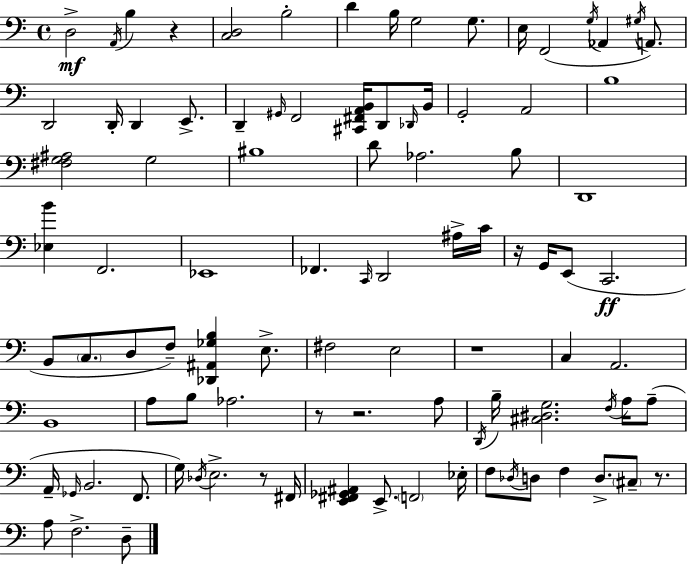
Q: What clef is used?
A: bass